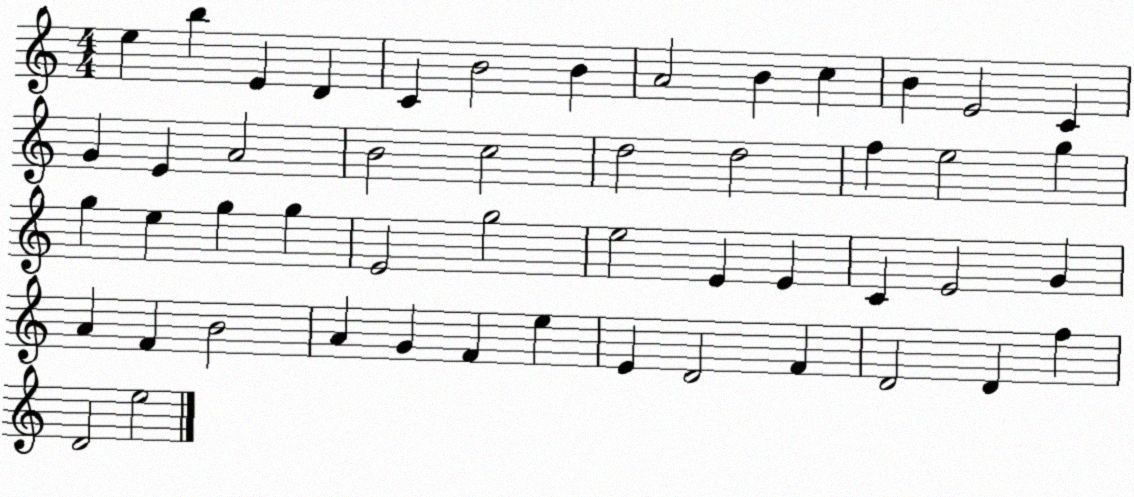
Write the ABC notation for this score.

X:1
T:
M:4/4
L:1/8
K:C
e2 b2 E2 D2 | C2 B4 B2 | A4 B2 c2 | B2 E4 C2 |
G2 E2 A4 | B4 c4 | d4 d4 | f2 e4 g2 |
g2 e2 g2 g2 | E4 g4 | e4 E2 E2 | C2 E4 G2 |
A2 F2 B4 | A2 G2 F2 e2 | E2 D4 F2 | D4 D2 f2 |
D4 e4 |]